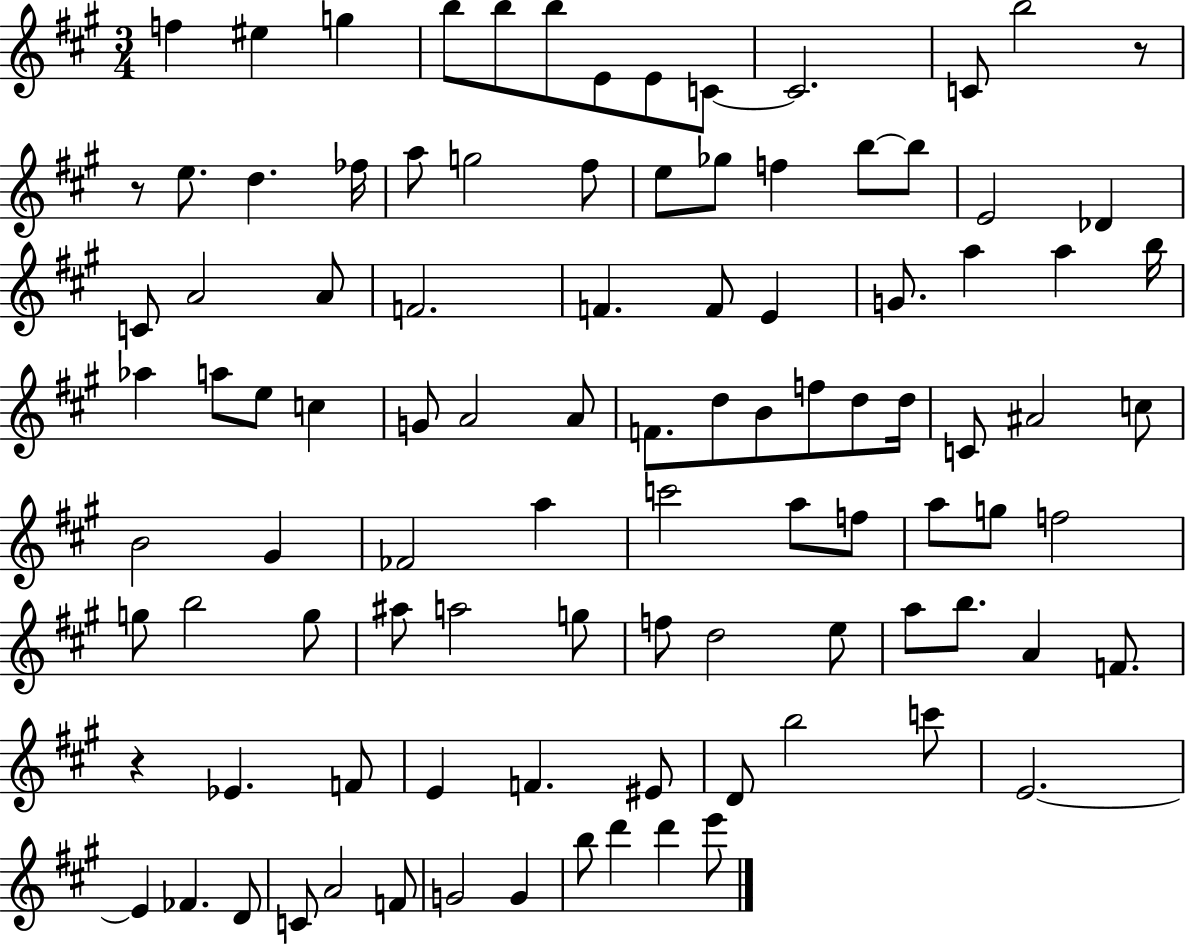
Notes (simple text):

F5/q E#5/q G5/q B5/e B5/e B5/e E4/e E4/e C4/e C4/h. C4/e B5/h R/e R/e E5/e. D5/q. Fb5/s A5/e G5/h F#5/e E5/e Gb5/e F5/q B5/e B5/e E4/h Db4/q C4/e A4/h A4/e F4/h. F4/q. F4/e E4/q G4/e. A5/q A5/q B5/s Ab5/q A5/e E5/e C5/q G4/e A4/h A4/e F4/e. D5/e B4/e F5/e D5/e D5/s C4/e A#4/h C5/e B4/h G#4/q Fb4/h A5/q C6/h A5/e F5/e A5/e G5/e F5/h G5/e B5/h G5/e A#5/e A5/h G5/e F5/e D5/h E5/e A5/e B5/e. A4/q F4/e. R/q Eb4/q. F4/e E4/q F4/q. E#4/e D4/e B5/h C6/e E4/h. E4/q Fb4/q. D4/e C4/e A4/h F4/e G4/h G4/q B5/e D6/q D6/q E6/e